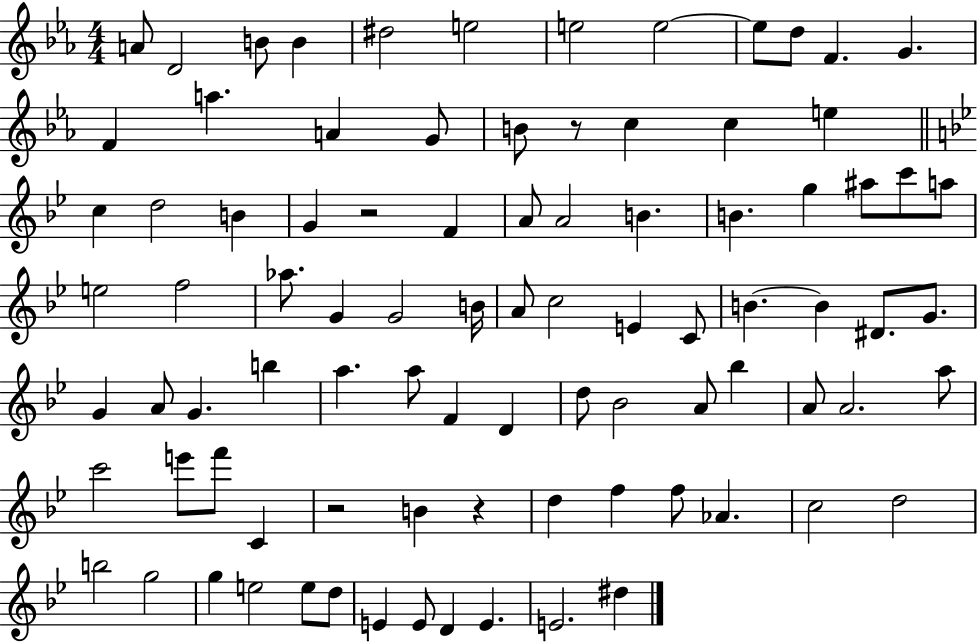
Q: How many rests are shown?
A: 4